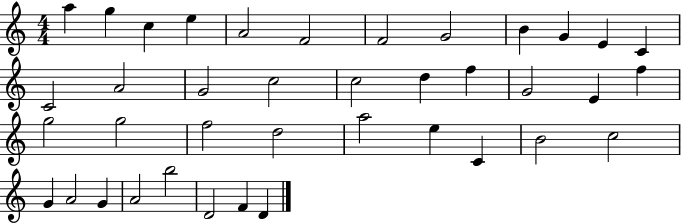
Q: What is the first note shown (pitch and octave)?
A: A5